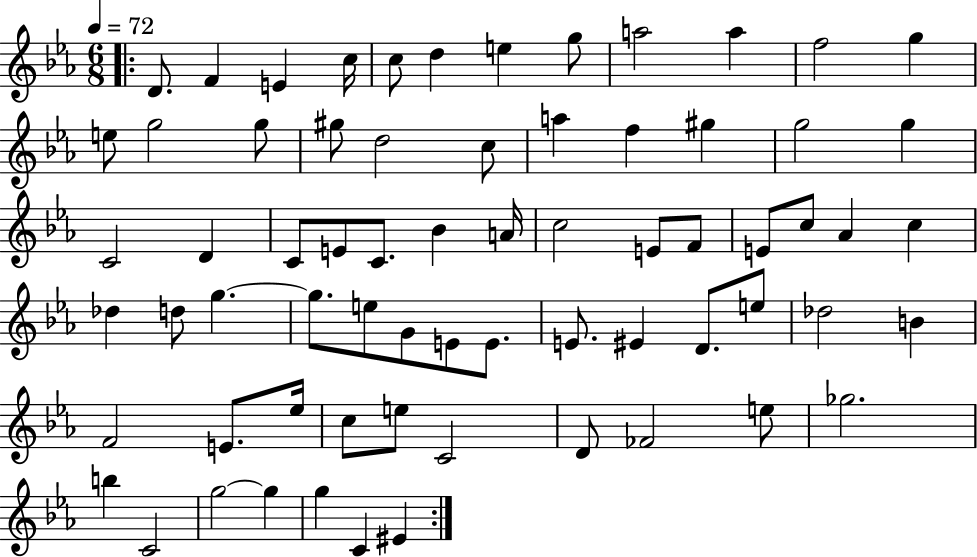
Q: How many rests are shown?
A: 0